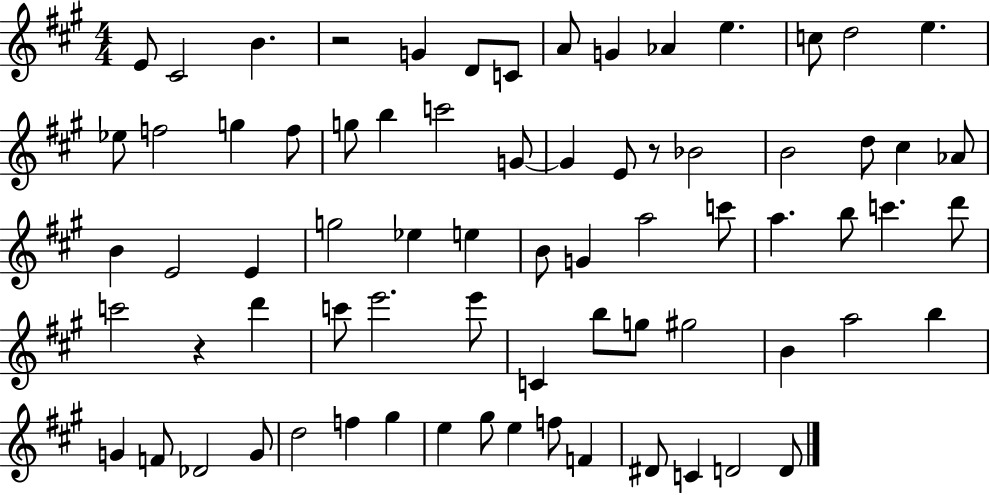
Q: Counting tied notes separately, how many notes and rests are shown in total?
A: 73